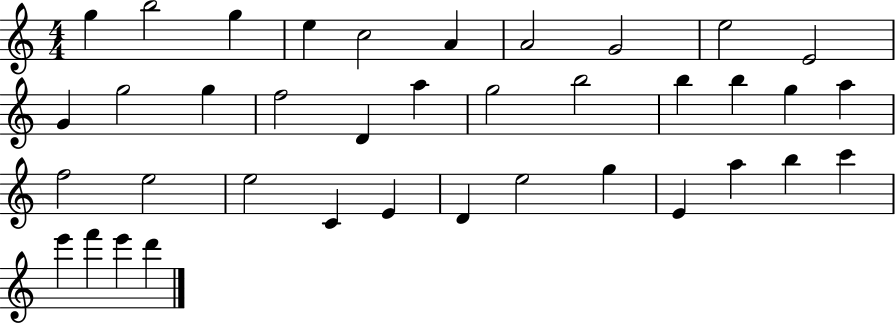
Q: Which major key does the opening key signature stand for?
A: C major